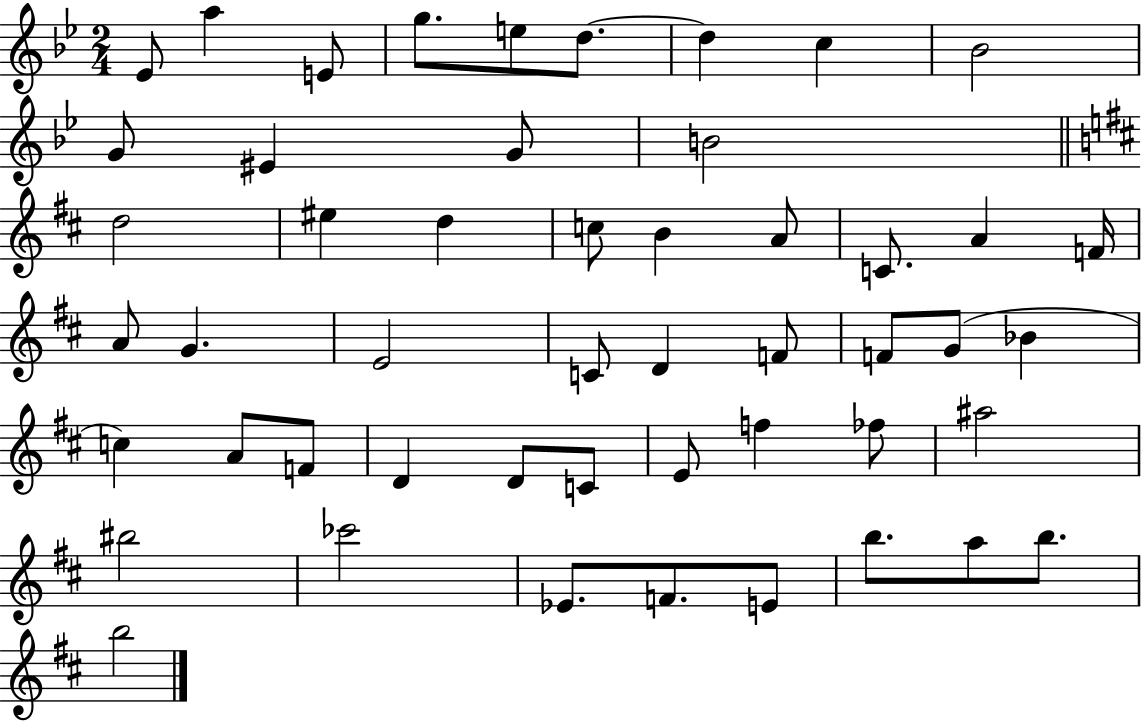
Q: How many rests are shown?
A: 0